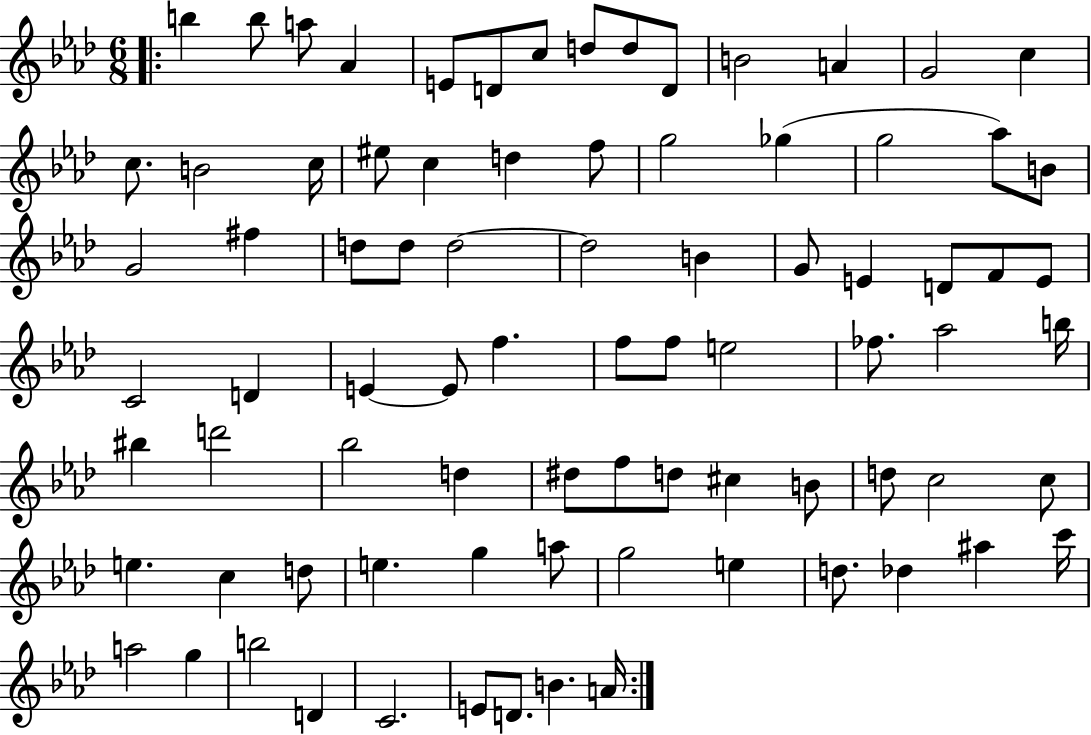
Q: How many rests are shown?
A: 0